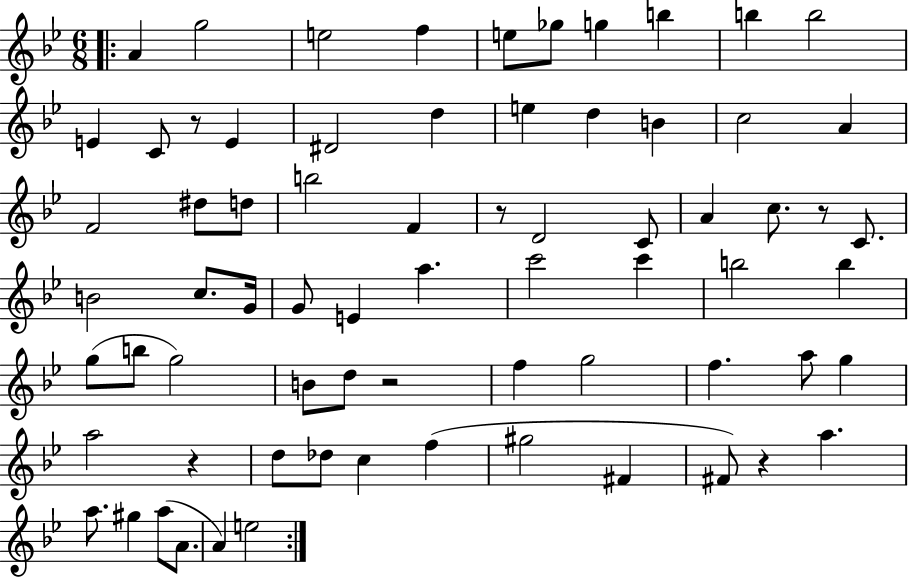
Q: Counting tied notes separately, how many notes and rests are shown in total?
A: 71